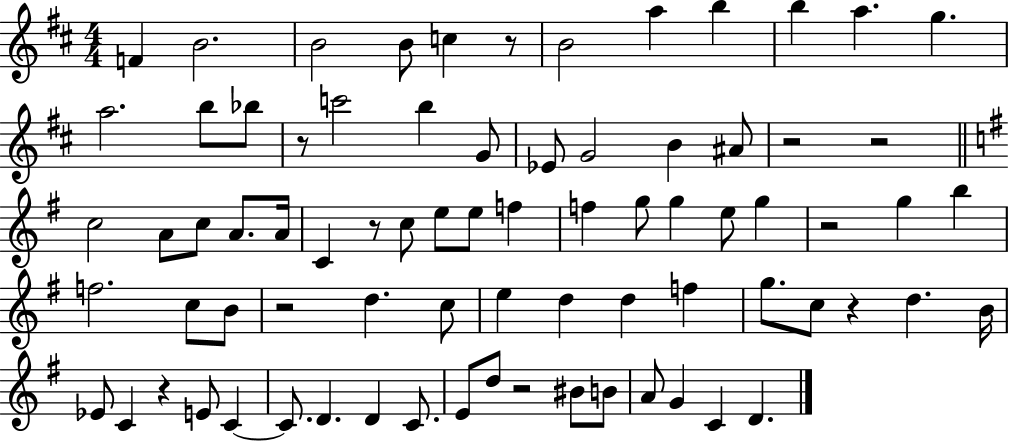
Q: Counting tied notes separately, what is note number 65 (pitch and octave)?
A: G4